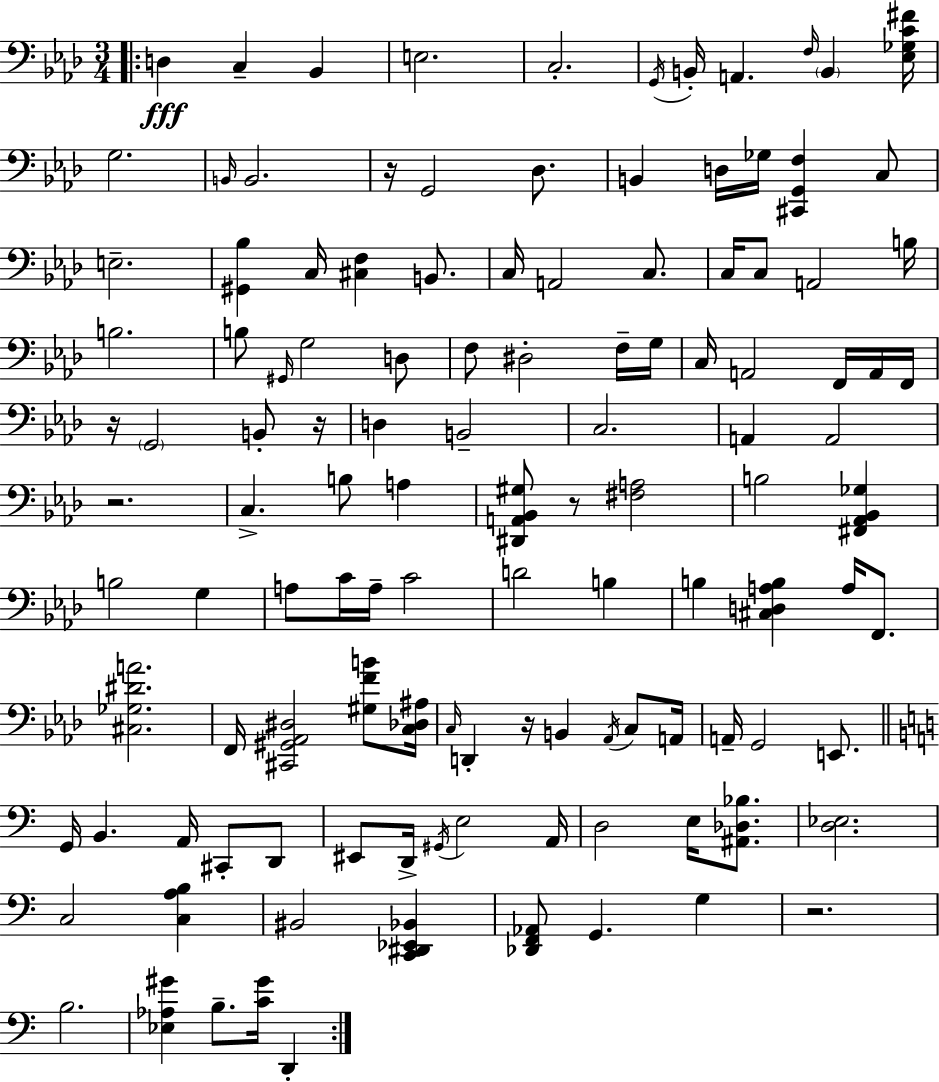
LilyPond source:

{
  \clef bass
  \numericTimeSignature
  \time 3/4
  \key f \minor
  \repeat volta 2 { \bar ".|:" d4\fff c4-- bes,4 | e2. | c2.-. | \acciaccatura { g,16 } b,16-. a,4. \grace { f16 } \parenthesize b,4 <ees ges c' fis'>16 | \break g2. | \grace { b,16 } b,2. | r16 g,2 des8. | b,4 d16 ges16 <cis, g, f>4 c8 | \break e2.-- | <gis, bes>4 c16 <cis f>4 b,8. | c16 a,2 c8. | c16 c8 a,2 b16 | \break b2. | b8 \grace { gis,16 } g2 d8 | f8 dis2-. f16-- g16 | c16 a,2 f,16 a,16 f,16 | \break r16 \parenthesize g,2 b,8-. r16 | d4 b,2-- | c2. | a,4 a,2 | \break r2. | c4.-> b8 a4 | <dis, a, bes, gis>8 r8 <fis a>2 | b2 <fis, aes, bes, ges>4 | \break b2 g4 | a8 c'16 a16-- c'2 | d'2 b4 | b4 <cis d a b>4 a16 f,8. | \break <cis ges dis' a'>2. | f,16 <cis, gis, aes, dis>2 <gis f' b'>8 <c des ais>16 | \grace { c16 } d,4-. r16 b,4 \acciaccatura { aes,16 } c8 a,16 | a,16-- g,2 e,8. | \break \bar "||" \break \key a \minor g,16 b,4. a,16 cis,8-. d,8 | eis,8 d,16-> \acciaccatura { gis,16 } e2 a,16 | d2 e16 <ais, des bes>8. | <d ees>2. | \break c2 <c a b>4 | bis,2 <c, dis, ees, bes,>4 | <des, f, aes,>8 g,4. g4 | r2. | \break b2. | <ees aes gis'>4 b8.-- <c' gis'>16 d,4-. | }
}